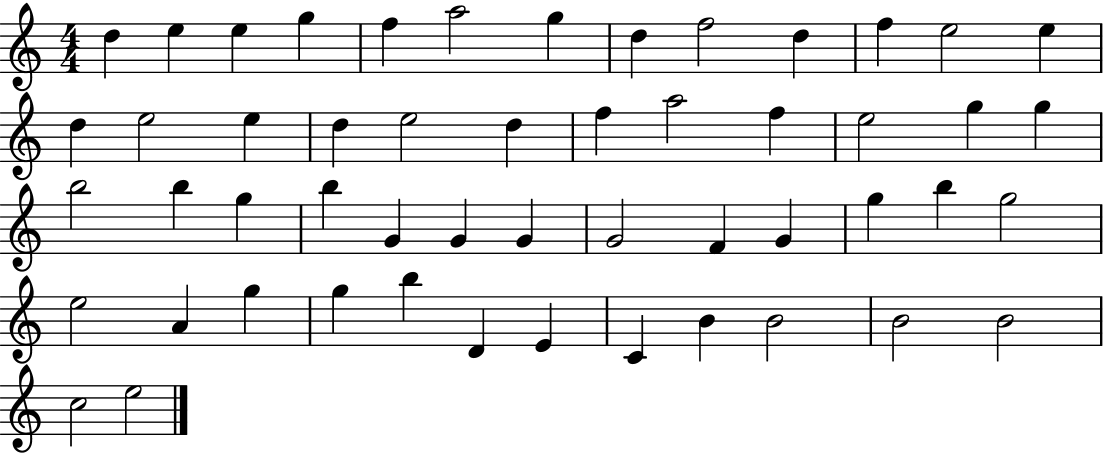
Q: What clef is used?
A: treble